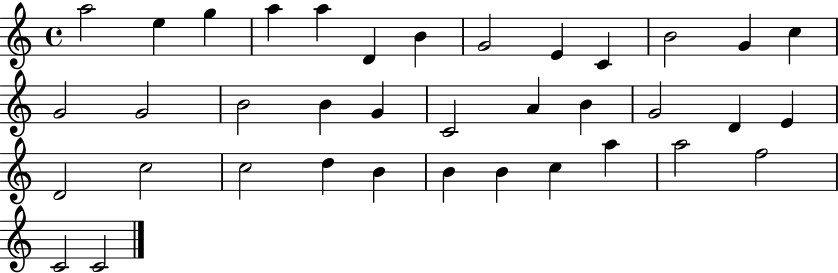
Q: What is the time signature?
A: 4/4